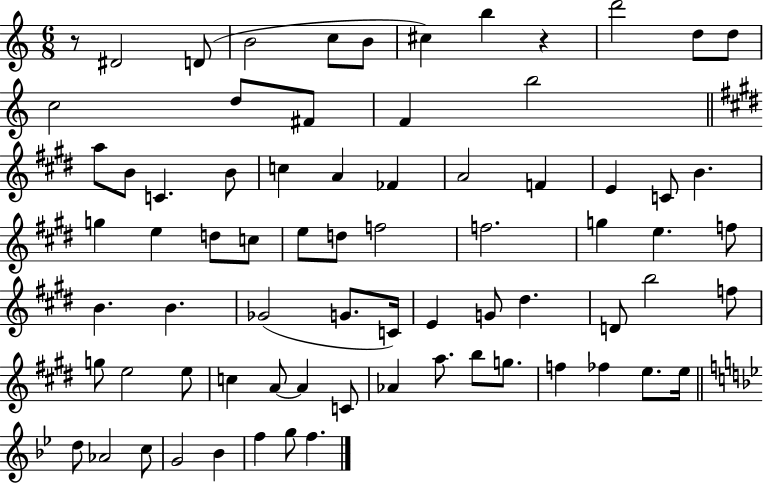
R/e D#4/h D4/e B4/h C5/e B4/e C#5/q B5/q R/q D6/h D5/e D5/e C5/h D5/e F#4/e F4/q B5/h A5/e B4/e C4/q. B4/e C5/q A4/q Fb4/q A4/h F4/q E4/q C4/e B4/q. G5/q E5/q D5/e C5/e E5/e D5/e F5/h F5/h. G5/q E5/q. F5/e B4/q. B4/q. Gb4/h G4/e. C4/s E4/q G4/e D#5/q. D4/e B5/h F5/e G5/e E5/h E5/e C5/q A4/e A4/q C4/e Ab4/q A5/e. B5/e G5/e. F5/q Fb5/q E5/e. E5/s D5/e Ab4/h C5/e G4/h Bb4/q F5/q G5/e F5/q.